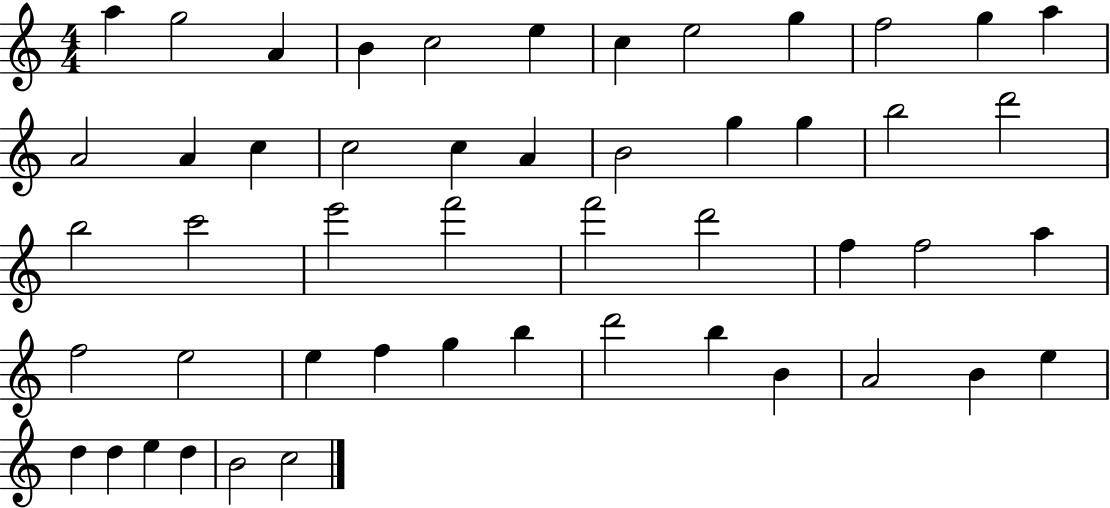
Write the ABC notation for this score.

X:1
T:
M:4/4
L:1/8
K:C
a2 g4 A2 | B2 c4 e2 | c2 e4 g2 | f4 g2 a2 |
A4 A2 c2 | c4 c2 A2 | B4 g2 g2 | b4 d'4 |
b4 c'4 | e'4 f'4 | f'4 d'4 | f2 f4 a2 |
f4 e4 | e2 f2 g2 b2 | d'4 b2 B2 | A4 B2 e2 |
d2 d2 e2 d2 | B4 c4 |]